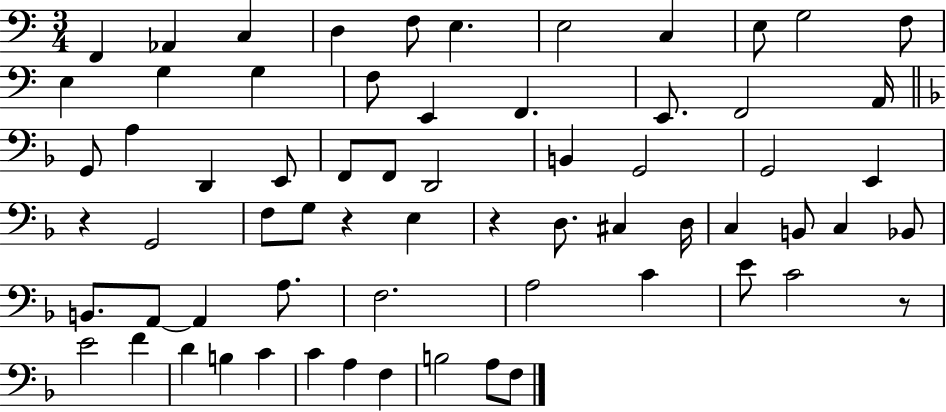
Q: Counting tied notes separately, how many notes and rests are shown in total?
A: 66